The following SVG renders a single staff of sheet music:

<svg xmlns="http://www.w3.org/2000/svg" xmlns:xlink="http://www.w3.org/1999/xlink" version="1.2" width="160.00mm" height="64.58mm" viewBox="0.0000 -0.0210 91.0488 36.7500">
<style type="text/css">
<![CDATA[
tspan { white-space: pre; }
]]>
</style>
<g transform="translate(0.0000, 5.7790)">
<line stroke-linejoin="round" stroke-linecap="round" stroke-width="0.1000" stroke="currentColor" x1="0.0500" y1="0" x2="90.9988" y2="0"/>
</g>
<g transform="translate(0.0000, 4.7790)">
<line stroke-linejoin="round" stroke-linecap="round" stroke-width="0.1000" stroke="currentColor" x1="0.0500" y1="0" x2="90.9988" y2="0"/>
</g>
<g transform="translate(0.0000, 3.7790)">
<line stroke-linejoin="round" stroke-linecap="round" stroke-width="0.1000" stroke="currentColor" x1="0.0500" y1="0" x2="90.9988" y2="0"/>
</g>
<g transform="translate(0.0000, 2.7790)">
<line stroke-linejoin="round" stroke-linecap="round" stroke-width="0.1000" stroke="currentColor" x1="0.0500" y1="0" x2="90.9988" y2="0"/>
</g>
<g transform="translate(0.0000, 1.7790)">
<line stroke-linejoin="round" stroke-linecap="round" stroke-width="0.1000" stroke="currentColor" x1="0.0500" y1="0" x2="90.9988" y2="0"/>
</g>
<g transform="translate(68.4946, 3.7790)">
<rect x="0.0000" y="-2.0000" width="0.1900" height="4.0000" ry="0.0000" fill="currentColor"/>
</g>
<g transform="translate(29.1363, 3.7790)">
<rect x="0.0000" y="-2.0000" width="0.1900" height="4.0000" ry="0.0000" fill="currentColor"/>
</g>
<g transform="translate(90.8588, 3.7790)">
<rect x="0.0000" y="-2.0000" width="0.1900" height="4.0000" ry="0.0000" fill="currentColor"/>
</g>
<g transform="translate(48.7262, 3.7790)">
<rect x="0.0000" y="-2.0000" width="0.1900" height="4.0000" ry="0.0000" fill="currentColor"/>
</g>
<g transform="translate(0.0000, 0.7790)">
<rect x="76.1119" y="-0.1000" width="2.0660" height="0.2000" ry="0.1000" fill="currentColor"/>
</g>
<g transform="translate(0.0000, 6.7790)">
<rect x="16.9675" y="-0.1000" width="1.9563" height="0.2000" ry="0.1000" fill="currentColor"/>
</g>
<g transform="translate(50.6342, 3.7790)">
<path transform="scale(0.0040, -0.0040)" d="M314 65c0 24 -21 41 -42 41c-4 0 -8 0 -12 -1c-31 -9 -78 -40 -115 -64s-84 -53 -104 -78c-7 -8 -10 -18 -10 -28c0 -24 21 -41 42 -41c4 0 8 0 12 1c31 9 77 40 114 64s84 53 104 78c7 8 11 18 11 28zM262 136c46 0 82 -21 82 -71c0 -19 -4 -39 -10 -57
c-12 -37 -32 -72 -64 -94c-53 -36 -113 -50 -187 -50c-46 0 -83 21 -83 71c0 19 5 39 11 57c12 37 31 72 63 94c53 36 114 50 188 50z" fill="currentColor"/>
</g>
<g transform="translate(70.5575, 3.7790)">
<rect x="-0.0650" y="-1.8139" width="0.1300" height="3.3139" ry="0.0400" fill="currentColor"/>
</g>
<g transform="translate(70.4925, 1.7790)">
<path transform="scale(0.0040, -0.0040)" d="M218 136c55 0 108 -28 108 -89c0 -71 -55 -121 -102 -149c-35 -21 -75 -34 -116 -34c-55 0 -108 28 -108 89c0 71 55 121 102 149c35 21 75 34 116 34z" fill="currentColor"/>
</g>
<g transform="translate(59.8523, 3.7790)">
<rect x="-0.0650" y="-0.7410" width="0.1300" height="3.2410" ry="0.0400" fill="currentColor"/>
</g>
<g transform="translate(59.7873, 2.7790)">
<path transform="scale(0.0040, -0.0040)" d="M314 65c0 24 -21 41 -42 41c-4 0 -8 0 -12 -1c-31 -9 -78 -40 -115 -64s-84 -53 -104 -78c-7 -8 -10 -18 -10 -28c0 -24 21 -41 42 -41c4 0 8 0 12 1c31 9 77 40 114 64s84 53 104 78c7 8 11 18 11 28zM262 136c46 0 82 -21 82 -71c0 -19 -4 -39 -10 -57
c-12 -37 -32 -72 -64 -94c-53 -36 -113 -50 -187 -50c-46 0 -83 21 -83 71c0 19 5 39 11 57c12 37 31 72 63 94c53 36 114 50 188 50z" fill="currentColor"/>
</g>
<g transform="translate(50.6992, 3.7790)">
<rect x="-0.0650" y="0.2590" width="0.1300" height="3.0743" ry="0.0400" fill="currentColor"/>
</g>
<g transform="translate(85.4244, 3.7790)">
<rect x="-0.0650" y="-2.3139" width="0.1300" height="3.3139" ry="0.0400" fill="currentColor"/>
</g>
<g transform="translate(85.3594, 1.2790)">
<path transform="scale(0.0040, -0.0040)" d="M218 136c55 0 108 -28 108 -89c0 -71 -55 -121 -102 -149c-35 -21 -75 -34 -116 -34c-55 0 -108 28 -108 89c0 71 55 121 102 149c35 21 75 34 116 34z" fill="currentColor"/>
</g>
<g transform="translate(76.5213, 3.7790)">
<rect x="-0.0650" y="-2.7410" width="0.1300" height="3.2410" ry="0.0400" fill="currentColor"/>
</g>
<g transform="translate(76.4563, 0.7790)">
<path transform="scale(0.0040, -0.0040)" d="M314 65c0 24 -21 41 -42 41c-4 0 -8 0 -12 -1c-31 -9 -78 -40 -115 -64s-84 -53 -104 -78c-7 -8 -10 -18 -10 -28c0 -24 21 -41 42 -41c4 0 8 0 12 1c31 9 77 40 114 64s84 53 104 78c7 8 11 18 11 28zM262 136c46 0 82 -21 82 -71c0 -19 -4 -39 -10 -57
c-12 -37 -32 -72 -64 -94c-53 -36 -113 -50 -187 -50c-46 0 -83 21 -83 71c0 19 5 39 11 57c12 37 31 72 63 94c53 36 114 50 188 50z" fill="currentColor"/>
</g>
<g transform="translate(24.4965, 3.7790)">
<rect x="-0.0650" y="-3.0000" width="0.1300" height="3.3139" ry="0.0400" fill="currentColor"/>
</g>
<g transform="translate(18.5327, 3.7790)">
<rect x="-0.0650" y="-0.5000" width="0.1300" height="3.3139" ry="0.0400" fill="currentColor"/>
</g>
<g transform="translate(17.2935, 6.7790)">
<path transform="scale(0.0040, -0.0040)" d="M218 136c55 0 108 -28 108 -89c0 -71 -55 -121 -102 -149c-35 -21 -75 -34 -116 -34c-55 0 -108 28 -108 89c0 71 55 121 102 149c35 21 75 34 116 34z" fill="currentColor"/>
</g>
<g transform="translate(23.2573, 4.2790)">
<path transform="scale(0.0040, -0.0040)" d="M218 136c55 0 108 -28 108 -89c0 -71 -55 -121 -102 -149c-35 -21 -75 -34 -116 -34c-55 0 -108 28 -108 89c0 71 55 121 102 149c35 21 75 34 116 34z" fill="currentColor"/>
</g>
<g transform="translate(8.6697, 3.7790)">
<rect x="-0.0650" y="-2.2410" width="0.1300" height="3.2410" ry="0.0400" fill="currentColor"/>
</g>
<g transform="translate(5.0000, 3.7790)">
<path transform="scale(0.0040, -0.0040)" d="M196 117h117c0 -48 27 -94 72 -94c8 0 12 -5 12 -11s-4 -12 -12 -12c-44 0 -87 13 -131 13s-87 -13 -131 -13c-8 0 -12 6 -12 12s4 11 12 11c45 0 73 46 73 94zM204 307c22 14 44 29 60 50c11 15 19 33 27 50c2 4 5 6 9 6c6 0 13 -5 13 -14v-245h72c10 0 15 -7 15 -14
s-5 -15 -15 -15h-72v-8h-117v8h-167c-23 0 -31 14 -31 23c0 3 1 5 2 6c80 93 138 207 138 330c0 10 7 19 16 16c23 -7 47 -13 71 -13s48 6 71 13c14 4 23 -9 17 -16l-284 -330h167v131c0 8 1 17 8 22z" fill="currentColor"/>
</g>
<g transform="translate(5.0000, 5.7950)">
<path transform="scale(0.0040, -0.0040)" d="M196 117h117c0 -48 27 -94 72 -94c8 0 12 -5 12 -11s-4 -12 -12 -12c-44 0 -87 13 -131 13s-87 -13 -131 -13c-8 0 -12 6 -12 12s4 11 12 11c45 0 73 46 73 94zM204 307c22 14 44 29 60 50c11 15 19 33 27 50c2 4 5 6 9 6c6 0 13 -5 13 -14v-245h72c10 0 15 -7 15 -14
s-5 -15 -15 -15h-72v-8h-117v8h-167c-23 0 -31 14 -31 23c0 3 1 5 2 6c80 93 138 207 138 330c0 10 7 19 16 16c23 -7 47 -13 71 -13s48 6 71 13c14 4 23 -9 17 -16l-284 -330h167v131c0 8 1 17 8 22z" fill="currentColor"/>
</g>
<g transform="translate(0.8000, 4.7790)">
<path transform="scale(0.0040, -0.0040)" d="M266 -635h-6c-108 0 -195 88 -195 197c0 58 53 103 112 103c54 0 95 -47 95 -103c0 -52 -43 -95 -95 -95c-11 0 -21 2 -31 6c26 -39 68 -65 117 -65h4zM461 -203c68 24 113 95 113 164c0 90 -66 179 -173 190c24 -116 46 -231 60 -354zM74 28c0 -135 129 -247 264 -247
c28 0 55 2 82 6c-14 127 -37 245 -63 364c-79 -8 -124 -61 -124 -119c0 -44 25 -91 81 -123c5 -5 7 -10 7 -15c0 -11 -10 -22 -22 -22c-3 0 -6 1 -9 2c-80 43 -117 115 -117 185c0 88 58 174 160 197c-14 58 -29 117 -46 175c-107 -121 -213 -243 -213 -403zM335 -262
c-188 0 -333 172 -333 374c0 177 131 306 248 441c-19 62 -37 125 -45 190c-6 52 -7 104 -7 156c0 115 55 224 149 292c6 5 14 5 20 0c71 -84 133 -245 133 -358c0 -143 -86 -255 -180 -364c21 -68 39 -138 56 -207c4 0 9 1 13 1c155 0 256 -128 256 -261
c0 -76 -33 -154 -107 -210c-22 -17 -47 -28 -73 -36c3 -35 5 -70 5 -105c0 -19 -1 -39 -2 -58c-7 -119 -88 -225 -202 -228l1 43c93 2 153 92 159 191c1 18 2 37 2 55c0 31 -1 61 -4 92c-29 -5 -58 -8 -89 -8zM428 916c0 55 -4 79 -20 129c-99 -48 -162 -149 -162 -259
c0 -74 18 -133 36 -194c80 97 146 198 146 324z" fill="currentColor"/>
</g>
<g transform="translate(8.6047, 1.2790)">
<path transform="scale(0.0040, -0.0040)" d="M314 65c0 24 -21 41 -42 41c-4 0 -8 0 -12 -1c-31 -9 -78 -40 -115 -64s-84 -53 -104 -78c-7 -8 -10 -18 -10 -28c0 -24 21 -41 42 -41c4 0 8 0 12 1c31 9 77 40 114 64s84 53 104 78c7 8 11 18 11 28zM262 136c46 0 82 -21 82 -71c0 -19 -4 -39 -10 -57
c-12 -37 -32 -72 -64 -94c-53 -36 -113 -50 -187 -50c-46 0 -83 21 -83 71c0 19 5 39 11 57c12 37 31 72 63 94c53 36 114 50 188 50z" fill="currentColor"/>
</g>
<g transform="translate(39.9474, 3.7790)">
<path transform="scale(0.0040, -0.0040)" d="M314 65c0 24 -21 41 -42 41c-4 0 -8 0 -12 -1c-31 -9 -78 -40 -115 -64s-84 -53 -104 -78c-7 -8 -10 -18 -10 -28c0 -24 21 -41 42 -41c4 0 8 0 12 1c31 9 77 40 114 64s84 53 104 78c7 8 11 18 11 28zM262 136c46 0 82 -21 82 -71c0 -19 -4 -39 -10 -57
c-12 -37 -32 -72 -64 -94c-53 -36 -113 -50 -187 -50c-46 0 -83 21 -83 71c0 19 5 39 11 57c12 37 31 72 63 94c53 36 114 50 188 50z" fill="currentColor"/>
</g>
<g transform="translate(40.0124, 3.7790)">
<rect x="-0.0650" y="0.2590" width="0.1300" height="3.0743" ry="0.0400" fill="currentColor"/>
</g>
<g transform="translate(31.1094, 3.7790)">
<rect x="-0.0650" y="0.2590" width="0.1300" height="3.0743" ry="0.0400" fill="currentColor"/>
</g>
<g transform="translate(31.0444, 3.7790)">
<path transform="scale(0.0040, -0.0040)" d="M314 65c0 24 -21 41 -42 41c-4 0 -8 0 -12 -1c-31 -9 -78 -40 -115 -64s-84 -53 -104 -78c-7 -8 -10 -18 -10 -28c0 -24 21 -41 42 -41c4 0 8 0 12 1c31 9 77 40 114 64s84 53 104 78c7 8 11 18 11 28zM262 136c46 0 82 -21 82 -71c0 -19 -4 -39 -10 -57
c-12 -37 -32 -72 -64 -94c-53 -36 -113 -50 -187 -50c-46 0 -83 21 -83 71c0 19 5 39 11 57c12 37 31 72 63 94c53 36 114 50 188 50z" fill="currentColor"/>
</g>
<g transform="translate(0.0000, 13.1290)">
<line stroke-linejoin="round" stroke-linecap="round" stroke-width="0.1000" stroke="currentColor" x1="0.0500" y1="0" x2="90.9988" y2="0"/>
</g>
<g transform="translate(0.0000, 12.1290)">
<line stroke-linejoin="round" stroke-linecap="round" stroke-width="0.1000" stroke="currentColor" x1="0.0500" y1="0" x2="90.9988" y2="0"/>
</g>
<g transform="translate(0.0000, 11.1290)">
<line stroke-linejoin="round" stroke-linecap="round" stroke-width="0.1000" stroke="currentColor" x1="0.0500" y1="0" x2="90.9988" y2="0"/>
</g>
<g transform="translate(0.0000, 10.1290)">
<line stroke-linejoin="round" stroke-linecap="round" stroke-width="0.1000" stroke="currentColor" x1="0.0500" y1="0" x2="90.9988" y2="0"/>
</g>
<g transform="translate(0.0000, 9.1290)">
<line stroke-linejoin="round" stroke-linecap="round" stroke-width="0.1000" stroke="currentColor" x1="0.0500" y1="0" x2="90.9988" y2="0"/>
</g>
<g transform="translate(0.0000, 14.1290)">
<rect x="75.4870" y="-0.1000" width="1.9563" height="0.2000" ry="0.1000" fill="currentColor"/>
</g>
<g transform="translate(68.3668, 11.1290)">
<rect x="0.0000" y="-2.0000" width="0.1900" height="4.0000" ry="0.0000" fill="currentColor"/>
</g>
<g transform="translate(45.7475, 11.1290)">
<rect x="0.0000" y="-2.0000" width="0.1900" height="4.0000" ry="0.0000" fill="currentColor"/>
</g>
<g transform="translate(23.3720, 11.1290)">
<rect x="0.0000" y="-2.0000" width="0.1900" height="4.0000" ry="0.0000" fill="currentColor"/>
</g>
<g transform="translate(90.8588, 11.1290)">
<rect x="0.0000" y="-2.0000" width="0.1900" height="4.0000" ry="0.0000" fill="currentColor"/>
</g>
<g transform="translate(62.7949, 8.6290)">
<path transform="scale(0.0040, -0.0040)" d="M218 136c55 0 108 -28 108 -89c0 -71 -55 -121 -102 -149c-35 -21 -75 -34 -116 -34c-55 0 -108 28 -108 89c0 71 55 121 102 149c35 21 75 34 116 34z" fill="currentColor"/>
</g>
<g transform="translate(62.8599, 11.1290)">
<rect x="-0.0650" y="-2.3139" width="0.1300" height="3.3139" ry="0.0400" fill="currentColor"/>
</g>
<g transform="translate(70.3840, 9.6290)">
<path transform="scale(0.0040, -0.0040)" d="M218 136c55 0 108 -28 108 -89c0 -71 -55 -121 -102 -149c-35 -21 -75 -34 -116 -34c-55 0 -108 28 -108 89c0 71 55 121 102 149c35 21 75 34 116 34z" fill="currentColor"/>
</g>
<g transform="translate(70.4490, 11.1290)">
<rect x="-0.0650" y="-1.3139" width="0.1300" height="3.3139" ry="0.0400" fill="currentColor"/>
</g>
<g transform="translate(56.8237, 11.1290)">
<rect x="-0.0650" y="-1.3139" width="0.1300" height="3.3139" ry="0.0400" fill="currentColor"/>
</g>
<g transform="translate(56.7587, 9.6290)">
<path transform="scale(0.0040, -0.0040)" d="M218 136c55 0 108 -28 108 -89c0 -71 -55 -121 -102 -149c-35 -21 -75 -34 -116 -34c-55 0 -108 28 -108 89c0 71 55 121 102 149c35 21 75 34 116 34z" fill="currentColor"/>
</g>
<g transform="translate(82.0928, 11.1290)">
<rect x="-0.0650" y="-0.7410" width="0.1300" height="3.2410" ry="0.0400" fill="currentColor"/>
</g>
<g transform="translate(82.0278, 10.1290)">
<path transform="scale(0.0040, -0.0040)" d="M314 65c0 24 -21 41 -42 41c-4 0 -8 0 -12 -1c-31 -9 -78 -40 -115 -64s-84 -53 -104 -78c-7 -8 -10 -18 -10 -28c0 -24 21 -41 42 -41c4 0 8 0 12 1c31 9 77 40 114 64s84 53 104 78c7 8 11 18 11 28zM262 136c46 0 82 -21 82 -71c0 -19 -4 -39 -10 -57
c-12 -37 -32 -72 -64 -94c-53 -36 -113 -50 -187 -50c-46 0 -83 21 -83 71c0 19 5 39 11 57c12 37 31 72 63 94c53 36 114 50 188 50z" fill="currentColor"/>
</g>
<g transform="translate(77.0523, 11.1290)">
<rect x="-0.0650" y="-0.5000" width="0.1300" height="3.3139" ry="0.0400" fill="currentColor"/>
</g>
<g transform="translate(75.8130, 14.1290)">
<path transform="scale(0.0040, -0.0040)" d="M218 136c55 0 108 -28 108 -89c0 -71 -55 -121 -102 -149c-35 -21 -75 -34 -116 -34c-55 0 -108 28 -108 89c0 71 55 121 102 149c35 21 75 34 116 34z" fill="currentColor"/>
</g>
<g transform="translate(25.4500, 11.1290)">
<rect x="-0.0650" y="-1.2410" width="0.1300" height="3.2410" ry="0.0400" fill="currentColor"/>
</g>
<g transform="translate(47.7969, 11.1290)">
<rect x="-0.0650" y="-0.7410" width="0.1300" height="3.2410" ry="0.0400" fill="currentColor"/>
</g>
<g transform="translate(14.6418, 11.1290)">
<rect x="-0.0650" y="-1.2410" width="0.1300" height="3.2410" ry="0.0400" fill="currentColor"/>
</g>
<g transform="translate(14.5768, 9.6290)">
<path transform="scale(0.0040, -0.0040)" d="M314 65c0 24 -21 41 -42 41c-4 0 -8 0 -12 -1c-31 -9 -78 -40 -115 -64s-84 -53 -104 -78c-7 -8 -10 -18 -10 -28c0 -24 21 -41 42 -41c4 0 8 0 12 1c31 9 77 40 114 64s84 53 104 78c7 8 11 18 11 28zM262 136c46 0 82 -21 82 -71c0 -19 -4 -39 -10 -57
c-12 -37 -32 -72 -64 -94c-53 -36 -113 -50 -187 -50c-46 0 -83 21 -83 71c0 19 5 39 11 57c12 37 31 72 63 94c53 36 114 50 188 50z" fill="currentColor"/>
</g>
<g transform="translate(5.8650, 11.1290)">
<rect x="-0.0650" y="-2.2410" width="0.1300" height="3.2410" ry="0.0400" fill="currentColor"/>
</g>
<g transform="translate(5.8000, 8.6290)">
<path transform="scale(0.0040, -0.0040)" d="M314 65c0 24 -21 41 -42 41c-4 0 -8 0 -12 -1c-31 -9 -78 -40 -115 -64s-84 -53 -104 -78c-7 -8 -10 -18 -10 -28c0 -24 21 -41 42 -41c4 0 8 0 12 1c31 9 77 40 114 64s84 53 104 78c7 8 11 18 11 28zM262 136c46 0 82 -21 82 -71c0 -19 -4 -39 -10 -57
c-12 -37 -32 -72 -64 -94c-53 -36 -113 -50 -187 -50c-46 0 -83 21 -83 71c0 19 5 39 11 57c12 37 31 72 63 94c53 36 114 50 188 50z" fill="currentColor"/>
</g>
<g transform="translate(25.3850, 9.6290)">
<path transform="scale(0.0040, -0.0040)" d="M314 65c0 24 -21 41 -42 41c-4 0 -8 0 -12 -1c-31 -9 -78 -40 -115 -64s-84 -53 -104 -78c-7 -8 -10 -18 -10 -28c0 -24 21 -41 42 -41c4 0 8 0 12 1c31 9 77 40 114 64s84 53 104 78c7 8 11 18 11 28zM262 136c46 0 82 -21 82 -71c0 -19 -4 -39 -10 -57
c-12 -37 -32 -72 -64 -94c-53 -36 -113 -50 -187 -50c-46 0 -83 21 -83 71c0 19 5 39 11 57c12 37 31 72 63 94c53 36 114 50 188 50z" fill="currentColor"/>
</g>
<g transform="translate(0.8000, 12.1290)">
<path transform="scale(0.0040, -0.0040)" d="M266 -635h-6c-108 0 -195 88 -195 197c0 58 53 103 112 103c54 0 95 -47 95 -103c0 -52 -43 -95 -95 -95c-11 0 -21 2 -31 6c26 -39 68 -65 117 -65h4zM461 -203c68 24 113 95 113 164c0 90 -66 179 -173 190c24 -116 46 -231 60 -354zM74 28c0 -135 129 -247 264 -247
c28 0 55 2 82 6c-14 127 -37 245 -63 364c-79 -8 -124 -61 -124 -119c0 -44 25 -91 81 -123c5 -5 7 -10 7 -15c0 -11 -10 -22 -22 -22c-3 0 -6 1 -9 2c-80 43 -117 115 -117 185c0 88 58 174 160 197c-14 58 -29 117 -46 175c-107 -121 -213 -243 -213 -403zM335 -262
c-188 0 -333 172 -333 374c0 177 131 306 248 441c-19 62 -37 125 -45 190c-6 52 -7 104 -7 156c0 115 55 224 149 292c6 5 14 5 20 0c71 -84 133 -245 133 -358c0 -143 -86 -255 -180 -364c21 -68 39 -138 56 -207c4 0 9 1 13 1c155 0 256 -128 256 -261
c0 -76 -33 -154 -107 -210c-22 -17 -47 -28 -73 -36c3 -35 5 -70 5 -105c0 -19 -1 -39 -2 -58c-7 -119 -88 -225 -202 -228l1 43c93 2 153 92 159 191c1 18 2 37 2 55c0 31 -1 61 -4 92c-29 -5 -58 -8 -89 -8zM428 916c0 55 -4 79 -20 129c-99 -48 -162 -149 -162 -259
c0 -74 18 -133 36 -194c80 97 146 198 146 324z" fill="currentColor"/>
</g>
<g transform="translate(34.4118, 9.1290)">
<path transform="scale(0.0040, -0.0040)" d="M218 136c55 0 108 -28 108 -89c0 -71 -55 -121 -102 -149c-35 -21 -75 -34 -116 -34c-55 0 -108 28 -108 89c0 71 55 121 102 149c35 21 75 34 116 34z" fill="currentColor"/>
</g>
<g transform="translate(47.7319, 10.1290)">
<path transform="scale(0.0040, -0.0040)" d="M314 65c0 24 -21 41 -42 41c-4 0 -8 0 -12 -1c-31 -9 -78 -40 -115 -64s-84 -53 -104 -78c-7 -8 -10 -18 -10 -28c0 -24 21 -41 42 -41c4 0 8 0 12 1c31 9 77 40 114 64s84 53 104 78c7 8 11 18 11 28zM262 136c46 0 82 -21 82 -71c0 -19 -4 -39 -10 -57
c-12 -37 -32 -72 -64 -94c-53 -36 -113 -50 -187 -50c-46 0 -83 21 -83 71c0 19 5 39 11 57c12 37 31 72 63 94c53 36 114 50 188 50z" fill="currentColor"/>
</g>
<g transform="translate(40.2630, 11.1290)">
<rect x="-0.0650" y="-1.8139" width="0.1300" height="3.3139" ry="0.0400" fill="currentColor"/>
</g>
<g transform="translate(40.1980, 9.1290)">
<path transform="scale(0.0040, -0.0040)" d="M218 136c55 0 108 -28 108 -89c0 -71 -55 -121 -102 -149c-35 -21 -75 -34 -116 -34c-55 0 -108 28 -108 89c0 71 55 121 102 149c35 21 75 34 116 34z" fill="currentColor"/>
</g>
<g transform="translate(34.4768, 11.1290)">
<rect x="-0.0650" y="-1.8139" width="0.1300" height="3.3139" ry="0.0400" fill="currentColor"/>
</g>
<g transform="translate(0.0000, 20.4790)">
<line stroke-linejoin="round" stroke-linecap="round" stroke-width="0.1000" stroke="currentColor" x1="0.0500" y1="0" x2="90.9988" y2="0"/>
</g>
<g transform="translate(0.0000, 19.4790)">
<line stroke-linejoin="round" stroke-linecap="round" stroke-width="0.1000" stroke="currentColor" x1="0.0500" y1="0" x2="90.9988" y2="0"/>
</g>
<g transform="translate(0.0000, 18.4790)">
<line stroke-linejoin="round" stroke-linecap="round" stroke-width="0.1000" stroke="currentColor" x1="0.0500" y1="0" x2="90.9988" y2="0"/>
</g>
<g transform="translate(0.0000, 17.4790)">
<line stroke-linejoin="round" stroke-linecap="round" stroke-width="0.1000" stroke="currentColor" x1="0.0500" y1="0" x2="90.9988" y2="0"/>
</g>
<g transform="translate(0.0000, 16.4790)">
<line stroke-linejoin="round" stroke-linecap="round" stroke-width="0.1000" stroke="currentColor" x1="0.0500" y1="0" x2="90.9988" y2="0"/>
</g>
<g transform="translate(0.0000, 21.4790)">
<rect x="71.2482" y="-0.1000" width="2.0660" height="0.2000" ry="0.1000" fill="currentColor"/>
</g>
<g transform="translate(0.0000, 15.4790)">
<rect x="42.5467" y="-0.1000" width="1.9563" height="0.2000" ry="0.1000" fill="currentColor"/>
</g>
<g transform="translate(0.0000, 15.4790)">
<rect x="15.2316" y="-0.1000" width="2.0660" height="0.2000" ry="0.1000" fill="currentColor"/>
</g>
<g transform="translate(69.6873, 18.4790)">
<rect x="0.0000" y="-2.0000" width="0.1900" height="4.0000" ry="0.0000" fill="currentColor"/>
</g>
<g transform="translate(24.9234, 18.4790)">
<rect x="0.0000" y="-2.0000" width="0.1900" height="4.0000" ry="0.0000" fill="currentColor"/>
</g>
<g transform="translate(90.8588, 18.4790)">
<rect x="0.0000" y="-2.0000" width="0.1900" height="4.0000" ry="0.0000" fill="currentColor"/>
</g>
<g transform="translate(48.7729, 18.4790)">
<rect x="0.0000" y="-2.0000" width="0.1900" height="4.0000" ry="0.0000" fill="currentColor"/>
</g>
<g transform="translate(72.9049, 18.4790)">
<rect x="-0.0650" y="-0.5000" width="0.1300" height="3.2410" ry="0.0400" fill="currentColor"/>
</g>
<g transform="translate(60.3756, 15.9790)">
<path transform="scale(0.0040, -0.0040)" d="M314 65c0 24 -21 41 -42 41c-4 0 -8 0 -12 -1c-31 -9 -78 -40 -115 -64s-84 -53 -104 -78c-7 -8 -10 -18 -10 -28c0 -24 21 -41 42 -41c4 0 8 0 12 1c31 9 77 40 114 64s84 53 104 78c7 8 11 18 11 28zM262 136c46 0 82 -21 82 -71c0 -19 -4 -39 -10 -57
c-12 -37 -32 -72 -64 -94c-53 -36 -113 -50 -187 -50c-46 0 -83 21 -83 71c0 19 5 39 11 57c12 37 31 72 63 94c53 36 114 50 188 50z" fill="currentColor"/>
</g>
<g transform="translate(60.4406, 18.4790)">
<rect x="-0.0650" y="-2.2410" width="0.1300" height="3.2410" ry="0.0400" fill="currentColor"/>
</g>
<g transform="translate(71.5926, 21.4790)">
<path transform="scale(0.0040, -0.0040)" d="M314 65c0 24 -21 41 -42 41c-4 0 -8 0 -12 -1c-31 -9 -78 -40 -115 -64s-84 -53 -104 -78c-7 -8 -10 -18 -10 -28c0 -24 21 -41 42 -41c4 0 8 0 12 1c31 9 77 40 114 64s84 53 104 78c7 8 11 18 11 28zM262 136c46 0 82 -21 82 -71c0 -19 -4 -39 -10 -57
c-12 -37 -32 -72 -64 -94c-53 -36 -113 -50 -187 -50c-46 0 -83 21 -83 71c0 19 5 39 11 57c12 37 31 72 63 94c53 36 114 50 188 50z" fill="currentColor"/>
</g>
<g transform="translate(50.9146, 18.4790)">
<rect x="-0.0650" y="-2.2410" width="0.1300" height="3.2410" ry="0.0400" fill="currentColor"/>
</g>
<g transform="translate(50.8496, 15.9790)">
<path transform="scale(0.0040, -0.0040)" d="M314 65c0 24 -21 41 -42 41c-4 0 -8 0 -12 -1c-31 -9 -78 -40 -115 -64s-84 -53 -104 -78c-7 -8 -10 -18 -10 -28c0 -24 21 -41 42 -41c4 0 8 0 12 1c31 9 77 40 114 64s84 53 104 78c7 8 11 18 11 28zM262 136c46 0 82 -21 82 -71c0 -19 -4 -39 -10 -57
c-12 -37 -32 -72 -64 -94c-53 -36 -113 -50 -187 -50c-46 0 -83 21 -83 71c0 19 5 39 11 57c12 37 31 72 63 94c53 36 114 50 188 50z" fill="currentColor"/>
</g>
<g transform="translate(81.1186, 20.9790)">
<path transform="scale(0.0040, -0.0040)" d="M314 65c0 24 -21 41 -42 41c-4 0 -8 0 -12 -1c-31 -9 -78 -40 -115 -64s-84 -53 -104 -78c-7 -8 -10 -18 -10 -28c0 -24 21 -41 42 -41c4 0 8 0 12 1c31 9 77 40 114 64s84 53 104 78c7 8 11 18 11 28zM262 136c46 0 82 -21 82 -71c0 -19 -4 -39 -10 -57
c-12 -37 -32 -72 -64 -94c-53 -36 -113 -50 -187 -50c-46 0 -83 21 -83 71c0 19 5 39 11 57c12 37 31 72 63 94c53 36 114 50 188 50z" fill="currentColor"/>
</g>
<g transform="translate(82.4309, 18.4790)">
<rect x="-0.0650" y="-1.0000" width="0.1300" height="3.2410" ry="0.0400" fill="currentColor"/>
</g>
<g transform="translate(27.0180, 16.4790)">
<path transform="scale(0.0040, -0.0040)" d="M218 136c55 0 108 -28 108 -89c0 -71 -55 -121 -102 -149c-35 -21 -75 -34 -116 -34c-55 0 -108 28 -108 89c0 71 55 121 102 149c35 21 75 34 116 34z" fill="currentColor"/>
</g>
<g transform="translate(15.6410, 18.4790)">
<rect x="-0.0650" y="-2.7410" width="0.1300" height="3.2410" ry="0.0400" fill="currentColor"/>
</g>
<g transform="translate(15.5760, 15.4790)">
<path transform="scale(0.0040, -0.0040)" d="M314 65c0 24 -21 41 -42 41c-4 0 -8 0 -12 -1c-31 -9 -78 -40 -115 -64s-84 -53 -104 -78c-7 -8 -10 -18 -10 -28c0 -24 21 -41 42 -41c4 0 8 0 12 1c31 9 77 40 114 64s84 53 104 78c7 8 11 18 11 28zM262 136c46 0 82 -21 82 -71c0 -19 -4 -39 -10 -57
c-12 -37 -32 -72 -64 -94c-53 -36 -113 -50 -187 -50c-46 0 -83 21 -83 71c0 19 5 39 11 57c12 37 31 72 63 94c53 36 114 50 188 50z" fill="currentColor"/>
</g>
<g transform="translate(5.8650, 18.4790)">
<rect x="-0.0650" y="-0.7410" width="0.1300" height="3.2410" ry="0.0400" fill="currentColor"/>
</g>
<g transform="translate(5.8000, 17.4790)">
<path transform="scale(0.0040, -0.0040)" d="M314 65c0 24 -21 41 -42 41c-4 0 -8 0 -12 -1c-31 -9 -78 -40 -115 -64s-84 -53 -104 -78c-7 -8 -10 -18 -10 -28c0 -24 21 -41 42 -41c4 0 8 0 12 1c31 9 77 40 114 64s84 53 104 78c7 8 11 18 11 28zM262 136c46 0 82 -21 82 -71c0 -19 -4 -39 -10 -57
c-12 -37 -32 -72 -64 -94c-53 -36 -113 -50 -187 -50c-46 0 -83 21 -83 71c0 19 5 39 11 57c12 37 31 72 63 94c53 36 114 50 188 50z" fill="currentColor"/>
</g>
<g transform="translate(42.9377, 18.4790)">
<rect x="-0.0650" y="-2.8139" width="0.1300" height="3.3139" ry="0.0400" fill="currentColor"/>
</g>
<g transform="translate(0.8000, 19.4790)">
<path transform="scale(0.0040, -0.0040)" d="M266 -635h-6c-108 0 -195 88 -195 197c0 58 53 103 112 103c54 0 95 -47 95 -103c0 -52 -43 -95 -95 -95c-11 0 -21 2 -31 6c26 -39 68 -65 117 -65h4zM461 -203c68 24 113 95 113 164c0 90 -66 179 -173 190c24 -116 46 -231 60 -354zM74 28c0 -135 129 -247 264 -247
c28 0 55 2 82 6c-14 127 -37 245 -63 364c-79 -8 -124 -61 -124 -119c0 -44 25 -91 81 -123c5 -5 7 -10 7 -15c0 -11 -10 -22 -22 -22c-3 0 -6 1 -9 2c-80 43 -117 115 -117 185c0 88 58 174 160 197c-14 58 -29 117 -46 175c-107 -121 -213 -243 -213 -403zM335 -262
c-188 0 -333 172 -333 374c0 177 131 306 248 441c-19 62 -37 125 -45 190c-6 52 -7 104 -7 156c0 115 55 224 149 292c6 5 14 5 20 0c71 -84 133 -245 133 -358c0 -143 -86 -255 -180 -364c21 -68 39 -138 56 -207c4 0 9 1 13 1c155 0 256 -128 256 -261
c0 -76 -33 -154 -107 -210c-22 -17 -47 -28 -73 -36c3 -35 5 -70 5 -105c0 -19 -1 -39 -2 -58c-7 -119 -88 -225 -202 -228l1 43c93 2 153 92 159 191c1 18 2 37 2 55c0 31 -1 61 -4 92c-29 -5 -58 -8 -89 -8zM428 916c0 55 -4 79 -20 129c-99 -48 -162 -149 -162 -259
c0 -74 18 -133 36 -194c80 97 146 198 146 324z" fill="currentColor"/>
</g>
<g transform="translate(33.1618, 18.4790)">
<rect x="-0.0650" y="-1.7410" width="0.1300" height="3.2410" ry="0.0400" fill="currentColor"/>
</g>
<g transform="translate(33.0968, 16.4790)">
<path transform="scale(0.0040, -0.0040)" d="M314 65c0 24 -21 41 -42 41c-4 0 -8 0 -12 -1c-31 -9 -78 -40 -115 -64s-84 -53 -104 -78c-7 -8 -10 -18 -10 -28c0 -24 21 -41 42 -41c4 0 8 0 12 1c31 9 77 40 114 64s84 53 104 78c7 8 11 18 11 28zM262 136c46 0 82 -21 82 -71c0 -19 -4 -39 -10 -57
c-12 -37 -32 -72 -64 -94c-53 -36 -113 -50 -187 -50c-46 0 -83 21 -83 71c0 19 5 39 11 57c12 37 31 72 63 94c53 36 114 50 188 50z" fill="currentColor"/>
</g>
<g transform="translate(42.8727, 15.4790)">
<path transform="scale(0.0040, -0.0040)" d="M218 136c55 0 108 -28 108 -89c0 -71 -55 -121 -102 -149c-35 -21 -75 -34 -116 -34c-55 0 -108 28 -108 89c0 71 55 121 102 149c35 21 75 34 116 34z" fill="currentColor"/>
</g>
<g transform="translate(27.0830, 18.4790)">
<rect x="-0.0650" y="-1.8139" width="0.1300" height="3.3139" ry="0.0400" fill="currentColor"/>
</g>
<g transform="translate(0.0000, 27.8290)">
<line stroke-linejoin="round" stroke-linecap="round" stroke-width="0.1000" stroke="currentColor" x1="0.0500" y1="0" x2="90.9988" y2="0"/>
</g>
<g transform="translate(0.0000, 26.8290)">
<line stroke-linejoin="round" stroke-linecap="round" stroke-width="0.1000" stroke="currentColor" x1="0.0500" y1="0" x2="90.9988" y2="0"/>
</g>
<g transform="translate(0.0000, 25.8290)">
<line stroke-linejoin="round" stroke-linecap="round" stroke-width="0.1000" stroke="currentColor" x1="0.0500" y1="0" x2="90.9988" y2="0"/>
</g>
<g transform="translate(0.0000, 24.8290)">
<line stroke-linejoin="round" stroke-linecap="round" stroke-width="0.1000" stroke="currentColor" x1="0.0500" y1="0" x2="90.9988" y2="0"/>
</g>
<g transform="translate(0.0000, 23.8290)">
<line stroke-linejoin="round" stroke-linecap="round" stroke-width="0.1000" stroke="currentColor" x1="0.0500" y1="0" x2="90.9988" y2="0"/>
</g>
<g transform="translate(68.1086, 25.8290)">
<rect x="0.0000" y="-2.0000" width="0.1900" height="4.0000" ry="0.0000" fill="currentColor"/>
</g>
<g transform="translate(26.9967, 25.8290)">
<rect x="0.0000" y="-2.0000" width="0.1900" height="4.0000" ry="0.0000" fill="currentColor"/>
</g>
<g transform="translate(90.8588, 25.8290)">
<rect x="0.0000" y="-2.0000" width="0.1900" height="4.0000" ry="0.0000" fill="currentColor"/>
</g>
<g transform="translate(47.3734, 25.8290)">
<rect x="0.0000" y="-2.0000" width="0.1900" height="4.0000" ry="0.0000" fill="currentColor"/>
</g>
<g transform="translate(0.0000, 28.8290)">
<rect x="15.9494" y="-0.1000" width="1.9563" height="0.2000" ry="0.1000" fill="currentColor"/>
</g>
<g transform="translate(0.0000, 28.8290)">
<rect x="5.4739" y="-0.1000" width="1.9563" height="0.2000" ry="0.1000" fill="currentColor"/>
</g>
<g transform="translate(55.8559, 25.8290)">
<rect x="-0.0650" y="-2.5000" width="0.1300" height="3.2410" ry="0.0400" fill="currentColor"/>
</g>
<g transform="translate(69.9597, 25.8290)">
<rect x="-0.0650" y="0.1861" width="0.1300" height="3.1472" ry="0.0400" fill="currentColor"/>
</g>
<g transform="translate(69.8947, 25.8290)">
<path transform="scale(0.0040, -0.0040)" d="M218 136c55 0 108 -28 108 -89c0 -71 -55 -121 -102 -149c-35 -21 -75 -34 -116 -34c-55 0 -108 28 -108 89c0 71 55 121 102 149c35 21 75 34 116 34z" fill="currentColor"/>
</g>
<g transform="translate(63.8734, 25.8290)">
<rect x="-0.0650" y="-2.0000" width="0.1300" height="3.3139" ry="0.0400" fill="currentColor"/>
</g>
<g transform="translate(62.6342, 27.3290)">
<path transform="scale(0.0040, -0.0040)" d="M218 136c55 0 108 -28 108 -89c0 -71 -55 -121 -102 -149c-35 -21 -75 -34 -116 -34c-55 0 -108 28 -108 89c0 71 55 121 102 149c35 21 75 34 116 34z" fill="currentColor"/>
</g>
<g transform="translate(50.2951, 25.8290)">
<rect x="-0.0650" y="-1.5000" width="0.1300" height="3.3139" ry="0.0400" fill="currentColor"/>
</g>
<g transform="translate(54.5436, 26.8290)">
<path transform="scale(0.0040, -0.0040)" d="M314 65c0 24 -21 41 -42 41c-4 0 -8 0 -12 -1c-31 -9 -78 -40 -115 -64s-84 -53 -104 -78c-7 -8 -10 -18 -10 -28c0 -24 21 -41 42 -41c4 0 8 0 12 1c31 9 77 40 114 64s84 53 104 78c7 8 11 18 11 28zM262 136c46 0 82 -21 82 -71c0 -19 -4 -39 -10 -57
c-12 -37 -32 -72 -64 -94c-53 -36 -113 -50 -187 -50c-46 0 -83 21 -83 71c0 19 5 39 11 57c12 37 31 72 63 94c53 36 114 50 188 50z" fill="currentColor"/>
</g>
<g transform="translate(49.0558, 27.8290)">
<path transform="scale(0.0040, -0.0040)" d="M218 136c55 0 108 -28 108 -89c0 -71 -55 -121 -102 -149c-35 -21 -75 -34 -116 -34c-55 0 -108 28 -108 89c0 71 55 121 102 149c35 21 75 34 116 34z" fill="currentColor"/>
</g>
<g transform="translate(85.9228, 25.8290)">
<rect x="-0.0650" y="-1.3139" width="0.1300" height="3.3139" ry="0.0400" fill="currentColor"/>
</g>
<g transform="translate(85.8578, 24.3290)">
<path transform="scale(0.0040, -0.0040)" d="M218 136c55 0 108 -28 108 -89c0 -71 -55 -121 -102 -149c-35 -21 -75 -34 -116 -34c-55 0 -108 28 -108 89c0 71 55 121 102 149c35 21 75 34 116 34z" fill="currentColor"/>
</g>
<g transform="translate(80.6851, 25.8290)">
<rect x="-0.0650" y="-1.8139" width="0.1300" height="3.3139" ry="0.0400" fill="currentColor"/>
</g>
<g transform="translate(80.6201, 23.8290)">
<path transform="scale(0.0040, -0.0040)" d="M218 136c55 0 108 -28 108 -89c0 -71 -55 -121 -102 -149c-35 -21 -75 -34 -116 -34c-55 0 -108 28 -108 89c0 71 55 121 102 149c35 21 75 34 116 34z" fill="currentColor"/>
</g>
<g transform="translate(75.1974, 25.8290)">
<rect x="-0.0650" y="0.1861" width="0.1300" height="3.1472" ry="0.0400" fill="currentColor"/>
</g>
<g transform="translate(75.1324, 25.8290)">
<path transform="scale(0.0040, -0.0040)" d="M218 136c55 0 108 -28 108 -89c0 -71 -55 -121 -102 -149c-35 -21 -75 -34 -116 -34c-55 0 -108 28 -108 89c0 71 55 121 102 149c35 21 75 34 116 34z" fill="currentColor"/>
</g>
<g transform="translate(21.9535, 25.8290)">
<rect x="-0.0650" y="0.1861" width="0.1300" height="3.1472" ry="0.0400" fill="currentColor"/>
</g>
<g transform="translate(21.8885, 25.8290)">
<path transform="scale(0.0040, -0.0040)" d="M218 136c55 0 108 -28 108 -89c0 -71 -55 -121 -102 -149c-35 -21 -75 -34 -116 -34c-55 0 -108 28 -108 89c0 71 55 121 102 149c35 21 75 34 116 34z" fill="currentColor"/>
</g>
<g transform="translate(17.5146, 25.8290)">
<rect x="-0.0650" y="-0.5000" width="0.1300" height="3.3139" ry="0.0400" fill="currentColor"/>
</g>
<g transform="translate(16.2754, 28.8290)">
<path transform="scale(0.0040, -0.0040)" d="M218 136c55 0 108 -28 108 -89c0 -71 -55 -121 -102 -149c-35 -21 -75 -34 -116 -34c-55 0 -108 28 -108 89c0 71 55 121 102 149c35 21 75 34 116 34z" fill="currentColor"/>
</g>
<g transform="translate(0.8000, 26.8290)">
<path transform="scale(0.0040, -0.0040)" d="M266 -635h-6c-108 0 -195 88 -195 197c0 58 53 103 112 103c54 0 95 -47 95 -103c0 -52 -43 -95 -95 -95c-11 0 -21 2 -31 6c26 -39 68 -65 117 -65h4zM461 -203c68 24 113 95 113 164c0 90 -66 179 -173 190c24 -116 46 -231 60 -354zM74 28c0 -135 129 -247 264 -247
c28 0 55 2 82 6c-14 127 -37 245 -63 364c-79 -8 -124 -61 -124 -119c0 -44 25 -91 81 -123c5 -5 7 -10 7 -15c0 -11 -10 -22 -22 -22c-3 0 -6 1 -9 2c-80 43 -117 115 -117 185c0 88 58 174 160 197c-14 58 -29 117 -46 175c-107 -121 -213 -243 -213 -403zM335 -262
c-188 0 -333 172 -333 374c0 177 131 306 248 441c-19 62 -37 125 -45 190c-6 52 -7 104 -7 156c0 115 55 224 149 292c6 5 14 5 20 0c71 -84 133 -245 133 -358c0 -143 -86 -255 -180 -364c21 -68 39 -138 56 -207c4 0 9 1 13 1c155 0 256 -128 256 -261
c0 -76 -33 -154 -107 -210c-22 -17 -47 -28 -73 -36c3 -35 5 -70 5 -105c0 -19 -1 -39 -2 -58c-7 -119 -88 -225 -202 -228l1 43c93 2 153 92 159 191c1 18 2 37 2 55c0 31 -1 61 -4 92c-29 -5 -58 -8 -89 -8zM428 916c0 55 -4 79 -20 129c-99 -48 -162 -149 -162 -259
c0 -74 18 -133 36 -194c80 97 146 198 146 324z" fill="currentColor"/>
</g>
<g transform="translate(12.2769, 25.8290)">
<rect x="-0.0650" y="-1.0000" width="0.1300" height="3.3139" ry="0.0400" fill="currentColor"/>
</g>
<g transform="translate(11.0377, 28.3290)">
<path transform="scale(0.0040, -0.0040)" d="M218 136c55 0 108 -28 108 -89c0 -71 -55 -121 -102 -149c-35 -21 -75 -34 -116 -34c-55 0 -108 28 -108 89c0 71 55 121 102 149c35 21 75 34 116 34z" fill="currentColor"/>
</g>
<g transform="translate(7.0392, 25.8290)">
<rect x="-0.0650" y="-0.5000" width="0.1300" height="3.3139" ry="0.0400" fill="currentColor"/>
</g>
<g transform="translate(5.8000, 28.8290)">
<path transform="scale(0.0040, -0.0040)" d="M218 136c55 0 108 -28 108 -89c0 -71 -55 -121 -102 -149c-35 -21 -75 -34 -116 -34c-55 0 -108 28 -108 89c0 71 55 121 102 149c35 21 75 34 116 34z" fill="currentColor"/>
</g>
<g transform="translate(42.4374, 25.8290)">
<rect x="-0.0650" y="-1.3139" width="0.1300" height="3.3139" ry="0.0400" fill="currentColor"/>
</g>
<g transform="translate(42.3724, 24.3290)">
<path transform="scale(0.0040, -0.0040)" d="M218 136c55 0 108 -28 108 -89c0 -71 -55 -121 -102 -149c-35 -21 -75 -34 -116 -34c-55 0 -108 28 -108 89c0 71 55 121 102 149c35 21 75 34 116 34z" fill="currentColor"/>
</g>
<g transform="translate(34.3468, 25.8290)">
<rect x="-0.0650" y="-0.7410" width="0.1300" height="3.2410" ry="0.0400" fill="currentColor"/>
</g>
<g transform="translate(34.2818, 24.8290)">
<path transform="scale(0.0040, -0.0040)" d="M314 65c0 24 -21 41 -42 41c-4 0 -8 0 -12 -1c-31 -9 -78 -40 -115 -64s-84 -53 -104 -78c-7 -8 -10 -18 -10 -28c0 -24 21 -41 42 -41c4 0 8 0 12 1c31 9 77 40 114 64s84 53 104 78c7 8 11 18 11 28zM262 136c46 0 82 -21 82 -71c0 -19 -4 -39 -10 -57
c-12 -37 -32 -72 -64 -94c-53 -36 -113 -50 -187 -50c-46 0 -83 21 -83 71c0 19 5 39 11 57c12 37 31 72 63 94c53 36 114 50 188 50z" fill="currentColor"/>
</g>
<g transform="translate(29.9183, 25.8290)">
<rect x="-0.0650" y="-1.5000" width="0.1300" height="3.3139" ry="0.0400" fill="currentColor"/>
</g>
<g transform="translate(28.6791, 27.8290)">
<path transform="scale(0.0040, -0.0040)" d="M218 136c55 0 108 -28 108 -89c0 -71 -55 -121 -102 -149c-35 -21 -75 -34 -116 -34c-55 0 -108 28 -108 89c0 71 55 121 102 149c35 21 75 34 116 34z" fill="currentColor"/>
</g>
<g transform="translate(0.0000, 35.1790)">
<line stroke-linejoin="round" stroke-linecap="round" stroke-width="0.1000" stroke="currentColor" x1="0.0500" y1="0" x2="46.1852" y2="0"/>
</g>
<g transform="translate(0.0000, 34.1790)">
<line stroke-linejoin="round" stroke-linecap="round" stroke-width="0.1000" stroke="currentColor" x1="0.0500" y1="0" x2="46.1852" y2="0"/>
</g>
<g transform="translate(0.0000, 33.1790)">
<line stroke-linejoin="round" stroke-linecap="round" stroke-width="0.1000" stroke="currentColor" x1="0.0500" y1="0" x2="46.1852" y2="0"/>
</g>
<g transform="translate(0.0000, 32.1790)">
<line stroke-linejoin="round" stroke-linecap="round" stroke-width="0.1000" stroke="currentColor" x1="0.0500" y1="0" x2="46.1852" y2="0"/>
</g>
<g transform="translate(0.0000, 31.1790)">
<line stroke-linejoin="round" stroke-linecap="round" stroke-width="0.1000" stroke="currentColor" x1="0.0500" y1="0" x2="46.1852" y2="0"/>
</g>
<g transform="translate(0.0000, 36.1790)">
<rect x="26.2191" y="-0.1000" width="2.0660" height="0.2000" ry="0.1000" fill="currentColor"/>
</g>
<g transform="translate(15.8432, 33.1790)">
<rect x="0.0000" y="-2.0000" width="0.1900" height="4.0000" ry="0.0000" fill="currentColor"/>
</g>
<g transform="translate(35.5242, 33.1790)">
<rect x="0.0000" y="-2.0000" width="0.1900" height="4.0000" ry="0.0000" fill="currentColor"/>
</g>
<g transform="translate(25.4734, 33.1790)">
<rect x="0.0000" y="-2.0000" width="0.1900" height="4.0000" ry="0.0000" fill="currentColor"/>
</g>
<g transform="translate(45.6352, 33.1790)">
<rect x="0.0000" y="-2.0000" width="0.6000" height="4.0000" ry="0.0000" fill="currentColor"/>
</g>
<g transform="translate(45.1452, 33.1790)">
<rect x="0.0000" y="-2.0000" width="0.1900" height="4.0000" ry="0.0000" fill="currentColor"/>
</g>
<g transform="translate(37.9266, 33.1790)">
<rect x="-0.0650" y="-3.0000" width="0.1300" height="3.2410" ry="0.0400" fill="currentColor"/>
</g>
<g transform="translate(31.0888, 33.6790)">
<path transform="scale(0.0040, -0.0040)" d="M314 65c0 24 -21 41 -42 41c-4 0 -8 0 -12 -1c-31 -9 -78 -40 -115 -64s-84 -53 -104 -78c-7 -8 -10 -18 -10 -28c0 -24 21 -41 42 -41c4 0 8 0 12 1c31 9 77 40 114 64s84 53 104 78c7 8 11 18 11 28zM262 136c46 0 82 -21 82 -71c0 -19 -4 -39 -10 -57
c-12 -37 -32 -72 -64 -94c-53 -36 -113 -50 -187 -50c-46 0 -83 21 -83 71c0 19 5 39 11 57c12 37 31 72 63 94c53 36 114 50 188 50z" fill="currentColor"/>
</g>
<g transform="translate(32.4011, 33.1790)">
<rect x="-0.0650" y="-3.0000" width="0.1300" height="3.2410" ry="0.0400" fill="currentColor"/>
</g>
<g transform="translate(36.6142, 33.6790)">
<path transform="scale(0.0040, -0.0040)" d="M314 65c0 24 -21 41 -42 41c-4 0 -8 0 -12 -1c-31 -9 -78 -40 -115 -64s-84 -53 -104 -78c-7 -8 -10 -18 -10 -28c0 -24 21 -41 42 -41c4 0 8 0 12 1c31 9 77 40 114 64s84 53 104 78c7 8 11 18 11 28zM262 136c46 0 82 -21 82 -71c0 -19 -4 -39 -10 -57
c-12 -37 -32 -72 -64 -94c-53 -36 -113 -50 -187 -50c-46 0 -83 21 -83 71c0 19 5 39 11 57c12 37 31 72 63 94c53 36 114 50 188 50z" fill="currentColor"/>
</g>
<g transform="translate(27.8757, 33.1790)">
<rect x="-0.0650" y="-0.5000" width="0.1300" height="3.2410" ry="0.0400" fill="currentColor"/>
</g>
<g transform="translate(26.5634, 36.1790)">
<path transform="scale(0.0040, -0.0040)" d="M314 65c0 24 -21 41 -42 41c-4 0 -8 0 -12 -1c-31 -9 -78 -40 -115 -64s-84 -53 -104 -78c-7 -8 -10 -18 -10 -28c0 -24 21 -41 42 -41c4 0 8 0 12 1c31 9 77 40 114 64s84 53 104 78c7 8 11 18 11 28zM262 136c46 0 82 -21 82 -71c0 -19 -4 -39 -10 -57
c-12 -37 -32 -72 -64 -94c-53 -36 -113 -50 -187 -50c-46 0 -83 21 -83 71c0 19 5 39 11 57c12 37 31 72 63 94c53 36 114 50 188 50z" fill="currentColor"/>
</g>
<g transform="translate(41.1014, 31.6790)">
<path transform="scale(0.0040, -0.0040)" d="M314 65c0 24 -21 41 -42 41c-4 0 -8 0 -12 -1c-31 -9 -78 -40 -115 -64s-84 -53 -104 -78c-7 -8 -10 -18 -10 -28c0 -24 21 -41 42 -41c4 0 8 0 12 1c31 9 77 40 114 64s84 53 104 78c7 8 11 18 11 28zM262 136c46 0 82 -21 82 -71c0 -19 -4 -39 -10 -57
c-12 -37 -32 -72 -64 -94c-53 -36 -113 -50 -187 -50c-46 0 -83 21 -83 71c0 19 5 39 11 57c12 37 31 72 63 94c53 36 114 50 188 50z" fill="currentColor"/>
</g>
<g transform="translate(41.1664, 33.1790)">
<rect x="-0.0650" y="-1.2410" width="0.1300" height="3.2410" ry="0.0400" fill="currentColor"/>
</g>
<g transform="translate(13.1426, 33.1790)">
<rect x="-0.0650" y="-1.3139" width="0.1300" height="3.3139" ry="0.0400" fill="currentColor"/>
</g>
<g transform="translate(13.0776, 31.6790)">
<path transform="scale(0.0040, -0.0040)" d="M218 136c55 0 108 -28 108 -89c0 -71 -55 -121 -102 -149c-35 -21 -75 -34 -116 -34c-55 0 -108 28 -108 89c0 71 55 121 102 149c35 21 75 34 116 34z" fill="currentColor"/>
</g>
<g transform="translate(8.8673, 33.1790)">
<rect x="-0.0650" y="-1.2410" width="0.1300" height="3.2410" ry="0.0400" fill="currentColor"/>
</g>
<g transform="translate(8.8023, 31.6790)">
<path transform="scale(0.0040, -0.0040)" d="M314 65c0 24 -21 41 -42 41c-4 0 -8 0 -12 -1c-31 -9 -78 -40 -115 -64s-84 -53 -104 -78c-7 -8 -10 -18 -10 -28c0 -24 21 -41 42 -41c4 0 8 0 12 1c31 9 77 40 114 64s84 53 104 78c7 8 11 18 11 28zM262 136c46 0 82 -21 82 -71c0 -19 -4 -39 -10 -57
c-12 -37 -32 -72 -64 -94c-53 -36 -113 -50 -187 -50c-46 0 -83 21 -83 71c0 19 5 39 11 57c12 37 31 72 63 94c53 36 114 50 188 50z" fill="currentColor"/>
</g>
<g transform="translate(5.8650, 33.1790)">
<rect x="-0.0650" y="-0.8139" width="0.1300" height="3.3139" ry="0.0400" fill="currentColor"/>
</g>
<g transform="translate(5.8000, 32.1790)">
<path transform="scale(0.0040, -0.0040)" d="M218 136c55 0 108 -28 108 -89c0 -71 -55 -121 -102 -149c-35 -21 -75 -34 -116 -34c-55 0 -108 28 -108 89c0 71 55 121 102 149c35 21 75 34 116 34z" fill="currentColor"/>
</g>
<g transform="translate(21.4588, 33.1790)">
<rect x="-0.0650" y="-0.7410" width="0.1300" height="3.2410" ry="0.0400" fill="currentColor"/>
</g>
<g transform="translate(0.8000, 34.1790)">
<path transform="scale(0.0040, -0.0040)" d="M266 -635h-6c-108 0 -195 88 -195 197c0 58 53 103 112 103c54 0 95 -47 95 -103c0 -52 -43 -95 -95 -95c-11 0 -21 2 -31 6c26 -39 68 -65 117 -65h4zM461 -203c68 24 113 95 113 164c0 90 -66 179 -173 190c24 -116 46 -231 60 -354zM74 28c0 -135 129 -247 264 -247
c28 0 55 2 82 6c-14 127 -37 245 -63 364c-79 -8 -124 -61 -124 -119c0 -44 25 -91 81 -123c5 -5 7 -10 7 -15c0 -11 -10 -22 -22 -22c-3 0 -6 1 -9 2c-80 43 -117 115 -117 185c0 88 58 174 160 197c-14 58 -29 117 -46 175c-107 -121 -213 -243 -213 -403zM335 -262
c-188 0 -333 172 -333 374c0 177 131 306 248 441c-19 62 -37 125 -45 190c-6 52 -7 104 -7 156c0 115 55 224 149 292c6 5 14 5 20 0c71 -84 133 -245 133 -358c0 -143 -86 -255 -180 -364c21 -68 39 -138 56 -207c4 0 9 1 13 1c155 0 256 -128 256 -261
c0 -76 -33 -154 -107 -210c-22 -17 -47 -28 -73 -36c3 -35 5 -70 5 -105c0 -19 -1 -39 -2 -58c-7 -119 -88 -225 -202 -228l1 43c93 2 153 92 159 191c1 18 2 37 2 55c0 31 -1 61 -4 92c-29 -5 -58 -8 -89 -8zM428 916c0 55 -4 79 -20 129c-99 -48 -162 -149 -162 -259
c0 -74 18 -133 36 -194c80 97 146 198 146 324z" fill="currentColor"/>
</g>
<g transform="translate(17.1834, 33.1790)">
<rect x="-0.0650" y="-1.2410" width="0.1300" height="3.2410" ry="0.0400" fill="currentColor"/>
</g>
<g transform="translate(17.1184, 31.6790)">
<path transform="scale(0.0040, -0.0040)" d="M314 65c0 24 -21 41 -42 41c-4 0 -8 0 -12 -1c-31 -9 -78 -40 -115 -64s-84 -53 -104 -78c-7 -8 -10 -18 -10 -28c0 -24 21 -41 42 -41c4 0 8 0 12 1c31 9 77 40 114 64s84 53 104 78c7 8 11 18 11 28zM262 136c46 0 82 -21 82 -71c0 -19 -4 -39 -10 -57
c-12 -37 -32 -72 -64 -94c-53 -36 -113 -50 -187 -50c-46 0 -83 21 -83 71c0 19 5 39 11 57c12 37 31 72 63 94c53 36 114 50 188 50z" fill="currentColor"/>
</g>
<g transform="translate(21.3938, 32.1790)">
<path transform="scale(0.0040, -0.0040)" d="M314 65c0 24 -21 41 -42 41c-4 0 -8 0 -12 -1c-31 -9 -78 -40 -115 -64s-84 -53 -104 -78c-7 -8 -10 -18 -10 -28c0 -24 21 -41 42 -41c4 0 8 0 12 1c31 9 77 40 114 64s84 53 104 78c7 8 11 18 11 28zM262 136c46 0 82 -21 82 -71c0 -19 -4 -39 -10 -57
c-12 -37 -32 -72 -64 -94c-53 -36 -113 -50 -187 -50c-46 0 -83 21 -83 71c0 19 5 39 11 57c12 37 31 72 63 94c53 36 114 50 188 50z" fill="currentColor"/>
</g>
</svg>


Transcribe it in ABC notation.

X:1
T:
M:4/4
L:1/8
K:C
g4 C2 A2 | B4 B4 | B4 d4 | f2 a4 g2 |
g4 e4 | e4 f2 f2 | d4 e2 g2 | e2 C2 d4 |
d4 a4 | f2 f4 a2 | g4 g4 | C4 D4 |
C2 D2 C2 B2 | E2 d4 e2 | E2 G4 F2 | B2 B2 f2 e2 |
d2 e4 e2 | e4 d4 | C4 A4 | A4 e4 |]